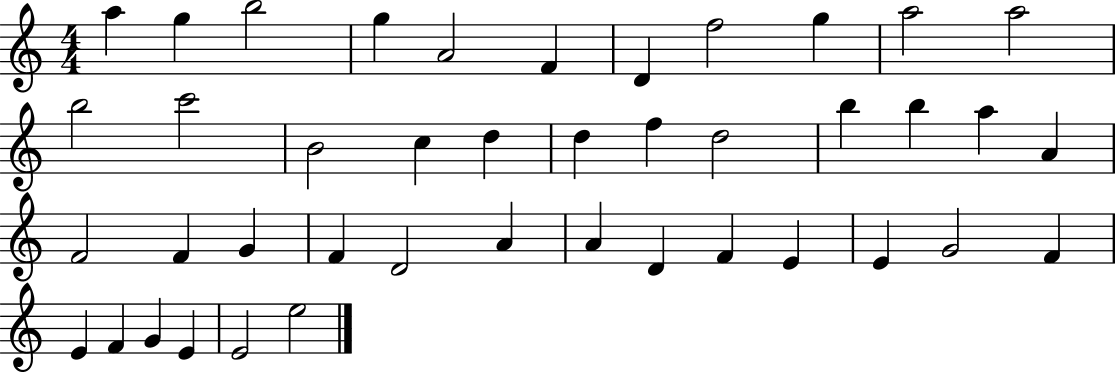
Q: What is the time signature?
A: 4/4